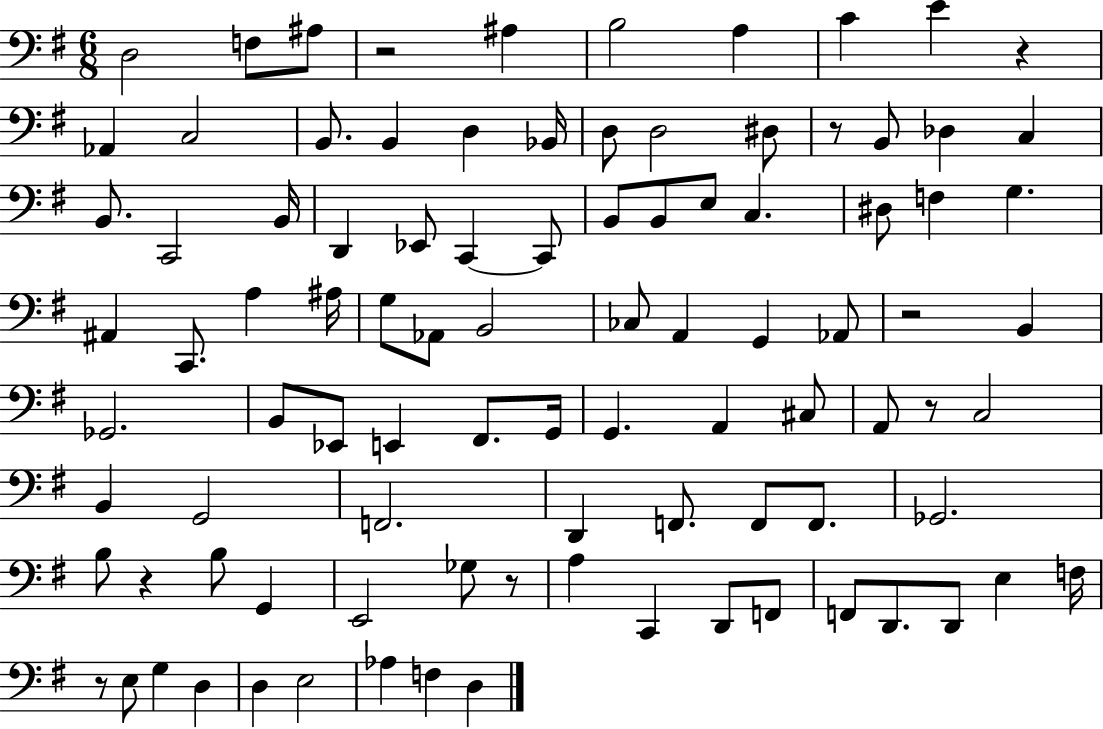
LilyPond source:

{
  \clef bass
  \numericTimeSignature
  \time 6/8
  \key g \major
  d2 f8 ais8 | r2 ais4 | b2 a4 | c'4 e'4 r4 | \break aes,4 c2 | b,8. b,4 d4 bes,16 | d8 d2 dis8 | r8 b,8 des4 c4 | \break b,8. c,2 b,16 | d,4 ees,8 c,4~ c,8 | b,8 b,8 e8 c4. | dis8 f4 g4. | \break ais,4 c,8. a4 ais16 | g8 aes,8 b,2 | ces8 a,4 g,4 aes,8 | r2 b,4 | \break ges,2. | b,8 ees,8 e,4 fis,8. g,16 | g,4. a,4 cis8 | a,8 r8 c2 | \break b,4 g,2 | f,2. | d,4 f,8. f,8 f,8. | ges,2. | \break b8 r4 b8 g,4 | e,2 ges8 r8 | a4 c,4 d,8 f,8 | f,8 d,8. d,8 e4 f16 | \break r8 e8 g4 d4 | d4 e2 | aes4 f4 d4 | \bar "|."
}